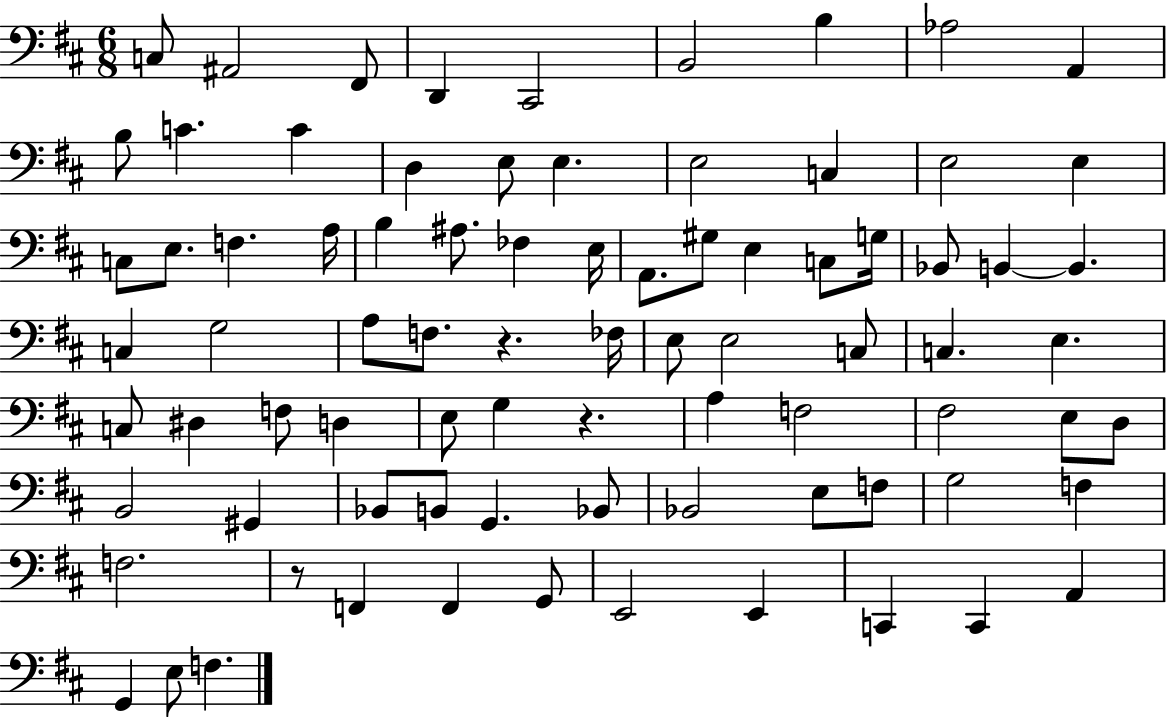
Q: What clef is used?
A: bass